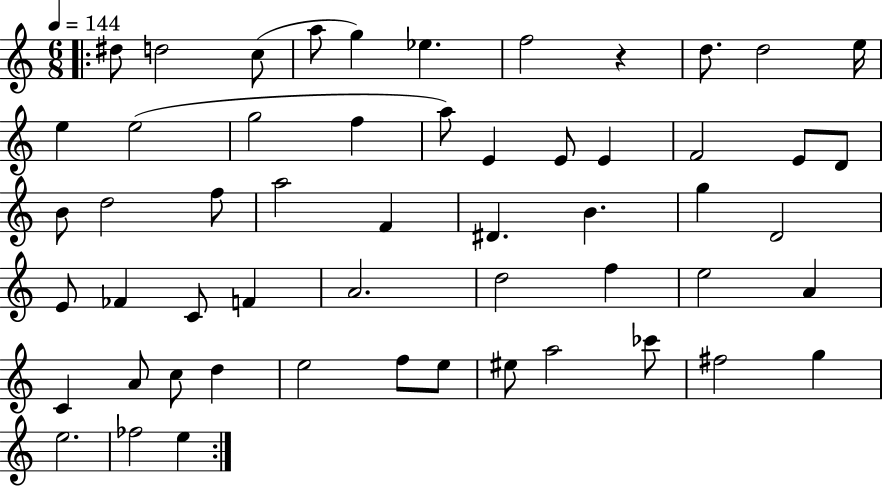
X:1
T:
M:6/8
L:1/8
Q:1/4=144
K:C
|: ^d =d4 (c | a g2) _e3 | f4 z2 | d3/2 d4 e/2 |
e2 (e4 | g4 f2 | a) E2 E E2 | F4 E D |
B d4 f | a4 F2 | ^D3 B3 | g2 D4 |
E _F2 C =F2 | A6 | d4 f2 | e4 A2 |
C2 A c d2 | e4 f e | ^e a4 _c' | ^f4 g2 |
e6 | _f4 e2 :|